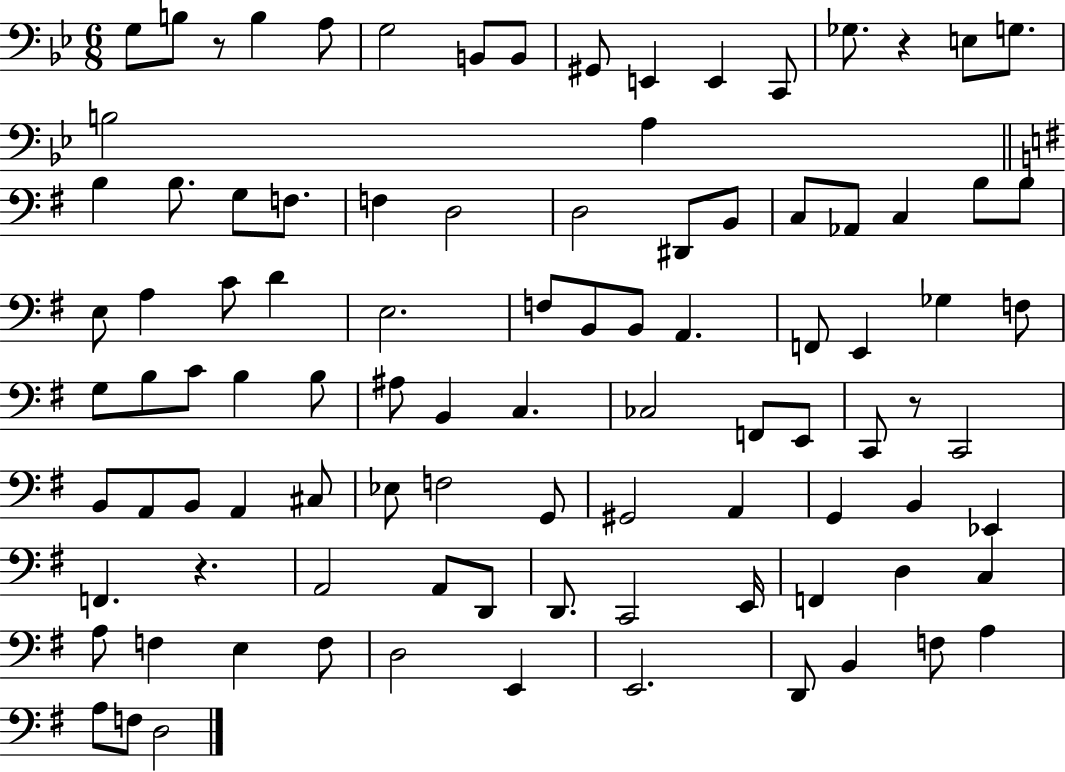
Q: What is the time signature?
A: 6/8